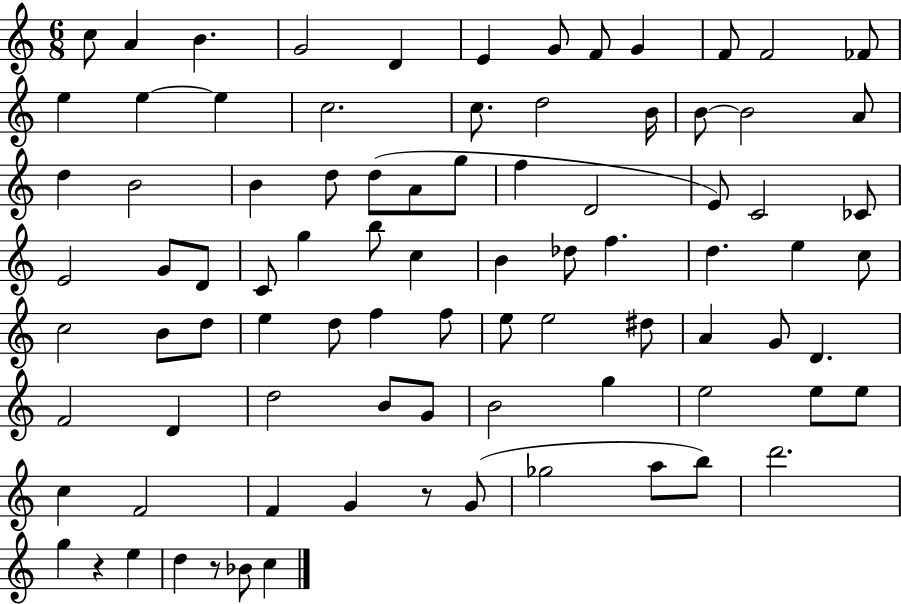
{
  \clef treble
  \numericTimeSignature
  \time 6/8
  \key c \major
  c''8 a'4 b'4. | g'2 d'4 | e'4 g'8 f'8 g'4 | f'8 f'2 fes'8 | \break e''4 e''4~ e''4 | c''2. | c''8. d''2 b'16 | b'8~ b'2 a'8 | \break d''4 b'2 | b'4 d''8 d''8( a'8 g''8 | f''4 d'2 | e'8) c'2 ces'8 | \break e'2 g'8 d'8 | c'8 g''4 b''8 c''4 | b'4 des''8 f''4. | d''4. e''4 c''8 | \break c''2 b'8 d''8 | e''4 d''8 f''4 f''8 | e''8 e''2 dis''8 | a'4 g'8 d'4. | \break f'2 d'4 | d''2 b'8 g'8 | b'2 g''4 | e''2 e''8 e''8 | \break c''4 f'2 | f'4 g'4 r8 g'8( | ges''2 a''8 b''8) | d'''2. | \break g''4 r4 e''4 | d''4 r8 bes'8 c''4 | \bar "|."
}